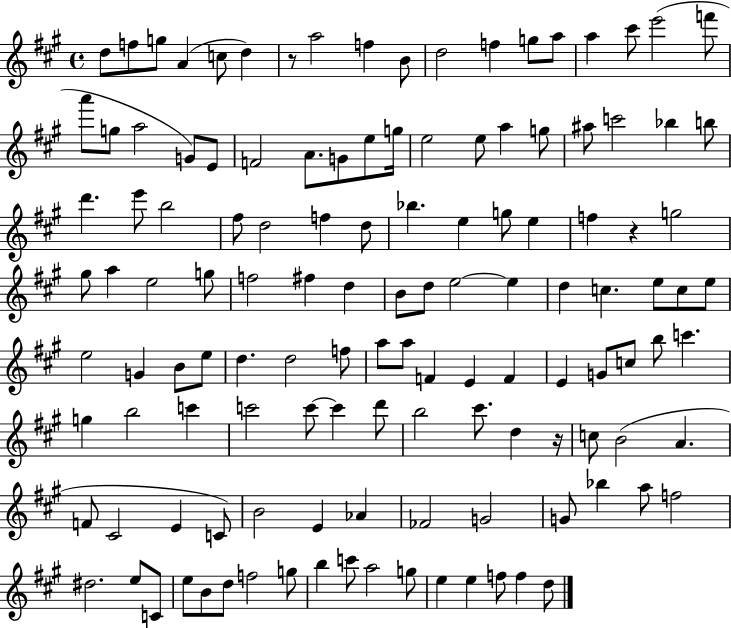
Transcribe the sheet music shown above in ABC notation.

X:1
T:
M:C
L:1/8
K:A
d =f =g (A2 =c d2) | z a4 =f2 B | d4 =f2 =g a | a2 c' (e'4 =f' |
a' =g a4 =G) E | =F4 A3/2 =G e =g/2 | e4 e a2 =g | ^a =c'4 _b2 =b |
d'3 e' b4 | f d4 =f2 d | _b3 e2 =g e2 | =f2 z2 =g4 |
g a2 e4 =g | =f4 ^f2 d2 | B d e4- e2 | d2 =c3 e =c e |
e4 =G2 B e | d3 d4 =f | a a =F2 E2 =F2 | E2 =G =c b =c'3 |
=g2 b4 =c'2 | =c'4 =c'- =c'2 d' | b4 c'3/2 d2 z/2 | =c (B4 A3 |
=F C4 E2 =C) | B4 E2 _A2 | _F4 =G4 | =G _b2 a =f4 |
^d6 e =C | e B d =f4 =g | b2 =c' a4 =g | e2 e2 =f =f2 d |]